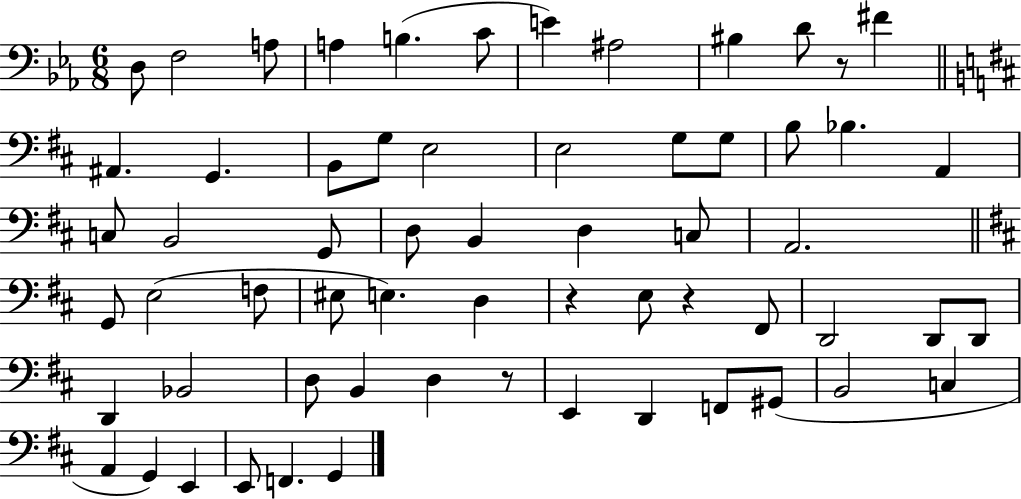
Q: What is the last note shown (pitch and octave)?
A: G2